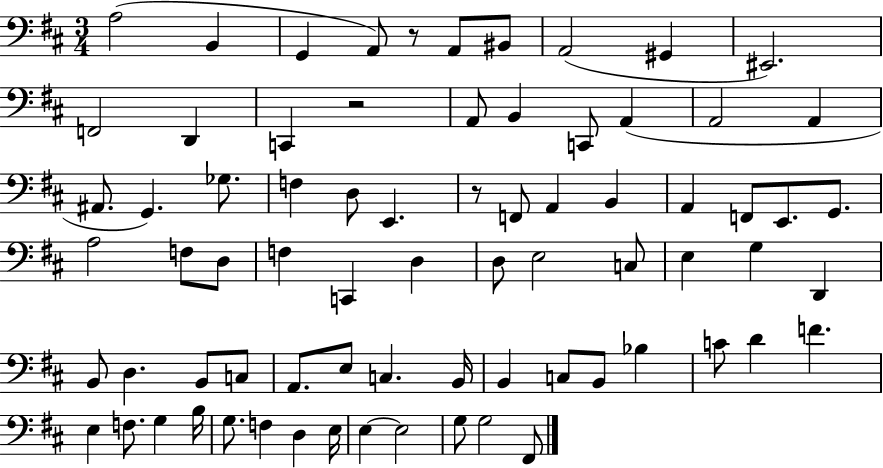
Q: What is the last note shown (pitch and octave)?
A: F#2